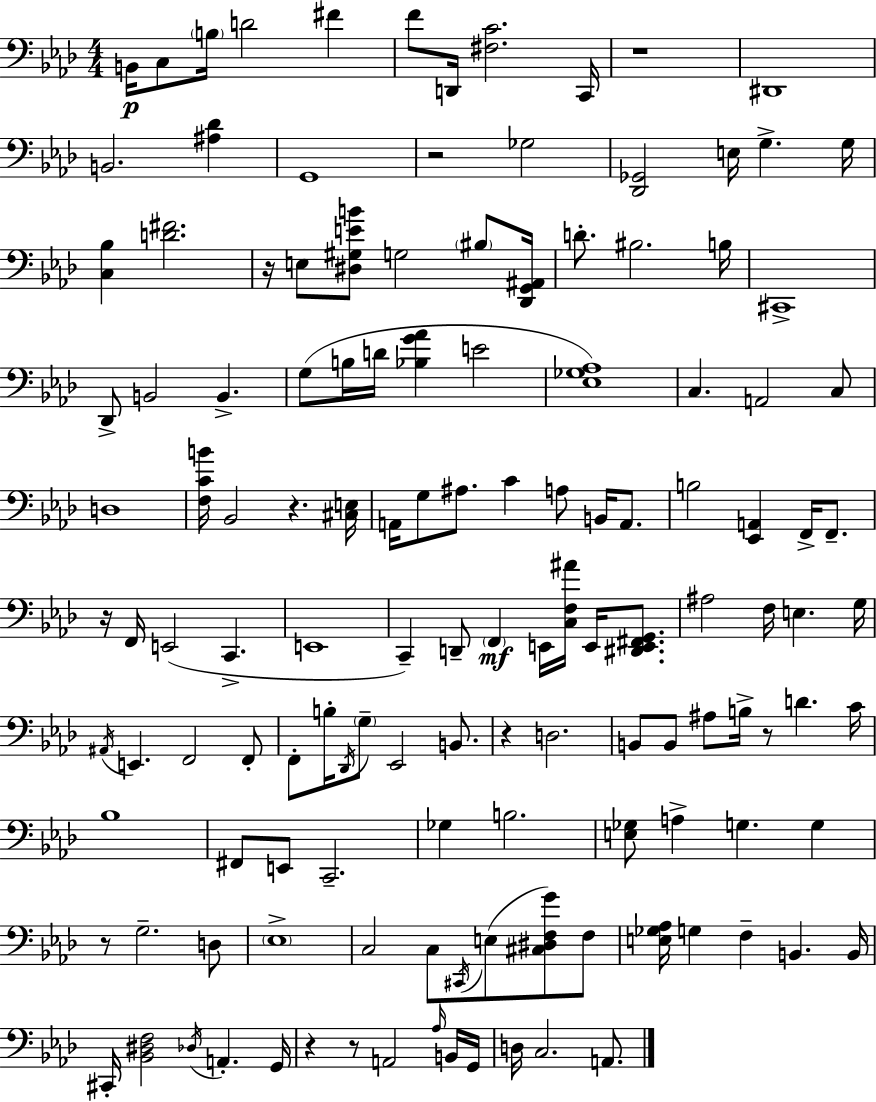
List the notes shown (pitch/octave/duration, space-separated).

B2/s C3/e B3/s D4/h F#4/q F4/e D2/s [F#3,C4]/h. C2/s R/w D#2/w B2/h. [A#3,Db4]/q G2/w R/h Gb3/h [Db2,Gb2]/h E3/s G3/q. G3/s [C3,Bb3]/q [D4,F#4]/h. R/s E3/e [D#3,G#3,E4,B4]/e G3/h B#3/e [Db2,G2,A#2]/s D4/e. B#3/h. B3/s C#2/w Db2/e B2/h B2/q. G3/e B3/s D4/s [Bb3,G4,Ab4]/q E4/h [Eb3,Gb3,Ab3]/w C3/q. A2/h C3/e D3/w [F3,C4,B4]/s Bb2/h R/q. [C#3,E3]/s A2/s G3/e A#3/e. C4/q A3/e B2/s A2/e. B3/h [Eb2,A2]/q F2/s F2/e. R/s F2/s E2/h C2/q. E2/w C2/q D2/e F2/q E2/s [C3,F3,A#4]/s E2/s [D#2,E2,F#2,G2]/e. A#3/h F3/s E3/q. G3/s {A#2/s} E2/q. F2/h F2/e F2/e B3/s {Db2/s} G3/e Eb2/h B2/e. R/q D3/h. B2/e B2/e A#3/e B3/s R/e D4/q. C4/s Bb3/w F#2/e E2/e C2/h. Gb3/q B3/h. [E3,Gb3]/e A3/q G3/q. G3/q R/e G3/h. D3/e Eb3/w C3/h C3/e {C#2/s} E3/e [C#3,D#3,F3,G4]/e F3/e [E3,Gb3,Ab3]/s G3/q F3/q B2/q. B2/s C#2/s [Bb2,D#3,F3]/h {Db3/s} A2/q. G2/s R/q R/e A2/h {Ab3/s} B2/s G2/s D3/s C3/h. A2/e.